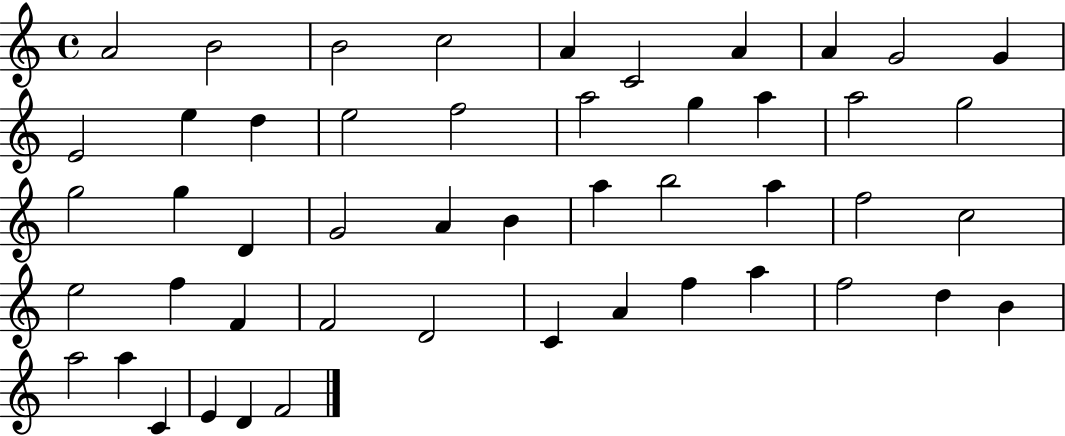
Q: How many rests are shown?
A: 0